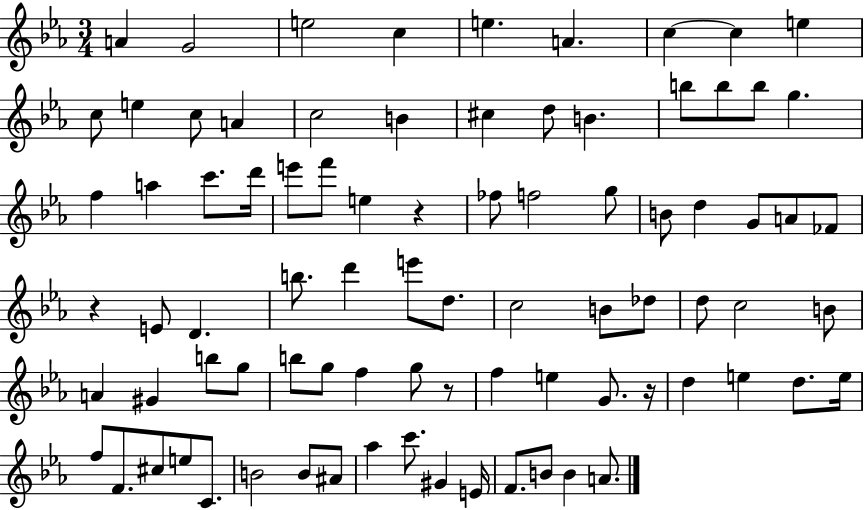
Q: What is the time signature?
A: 3/4